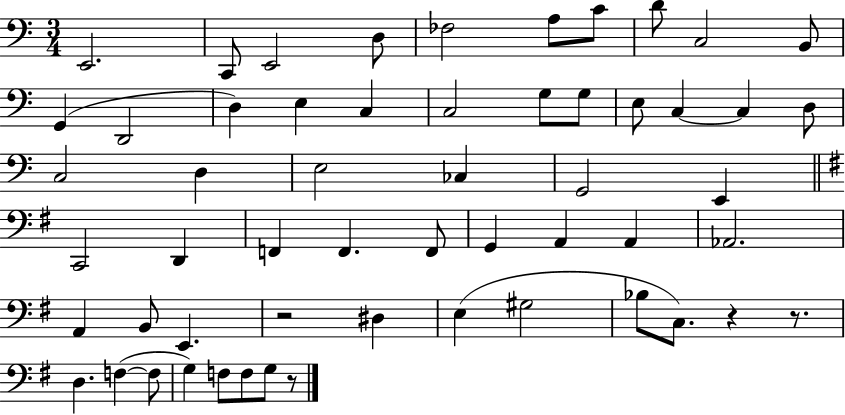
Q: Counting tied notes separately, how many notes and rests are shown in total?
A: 56